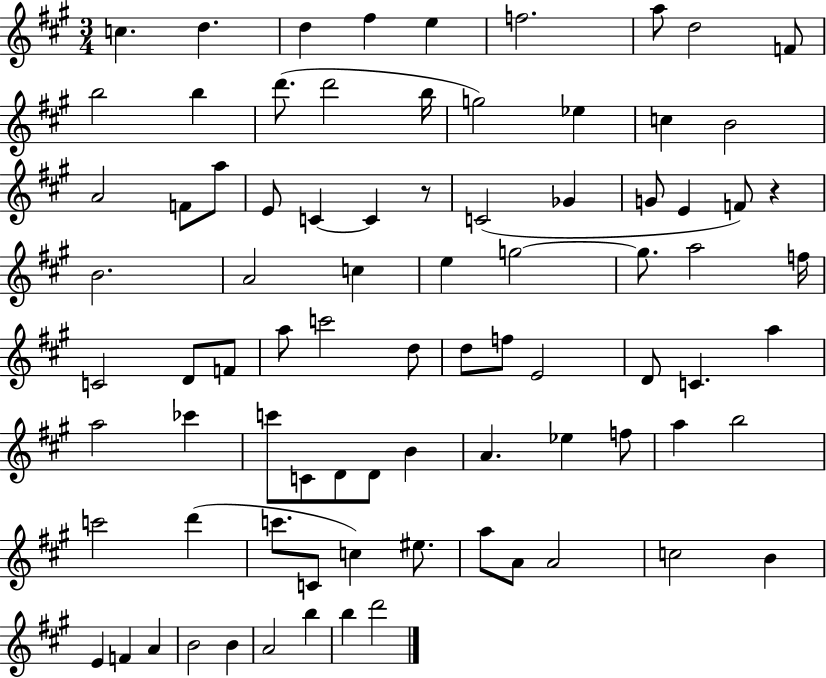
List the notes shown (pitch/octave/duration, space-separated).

C5/q. D5/q. D5/q F#5/q E5/q F5/h. A5/e D5/h F4/e B5/h B5/q D6/e. D6/h B5/s G5/h Eb5/q C5/q B4/h A4/h F4/e A5/e E4/e C4/q C4/q R/e C4/h Gb4/q G4/e E4/q F4/e R/q B4/h. A4/h C5/q E5/q G5/h G5/e. A5/h F5/s C4/h D4/e F4/e A5/e C6/h D5/e D5/e F5/e E4/h D4/e C4/q. A5/q A5/h Cb6/q C6/e C4/e D4/e D4/e B4/q A4/q. Eb5/q F5/e A5/q B5/h C6/h D6/q C6/e. C4/e C5/q E#5/e. A5/e A4/e A4/h C5/h B4/q E4/q F4/q A4/q B4/h B4/q A4/h B5/q B5/q D6/h